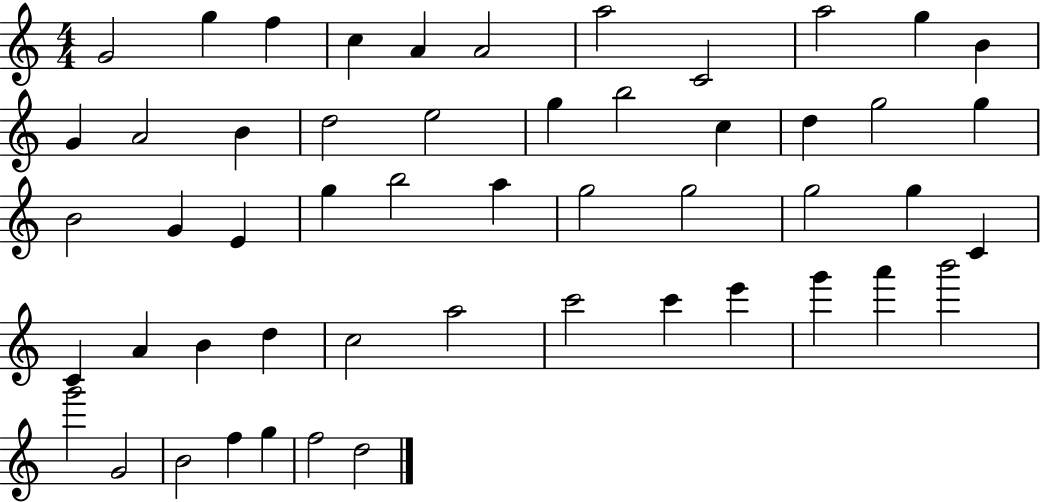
{
  \clef treble
  \numericTimeSignature
  \time 4/4
  \key c \major
  g'2 g''4 f''4 | c''4 a'4 a'2 | a''2 c'2 | a''2 g''4 b'4 | \break g'4 a'2 b'4 | d''2 e''2 | g''4 b''2 c''4 | d''4 g''2 g''4 | \break b'2 g'4 e'4 | g''4 b''2 a''4 | g''2 g''2 | g''2 g''4 c'4 | \break c'4 a'4 b'4 d''4 | c''2 a''2 | c'''2 c'''4 e'''4 | g'''4 a'''4 b'''2 | \break g'''2 g'2 | b'2 f''4 g''4 | f''2 d''2 | \bar "|."
}